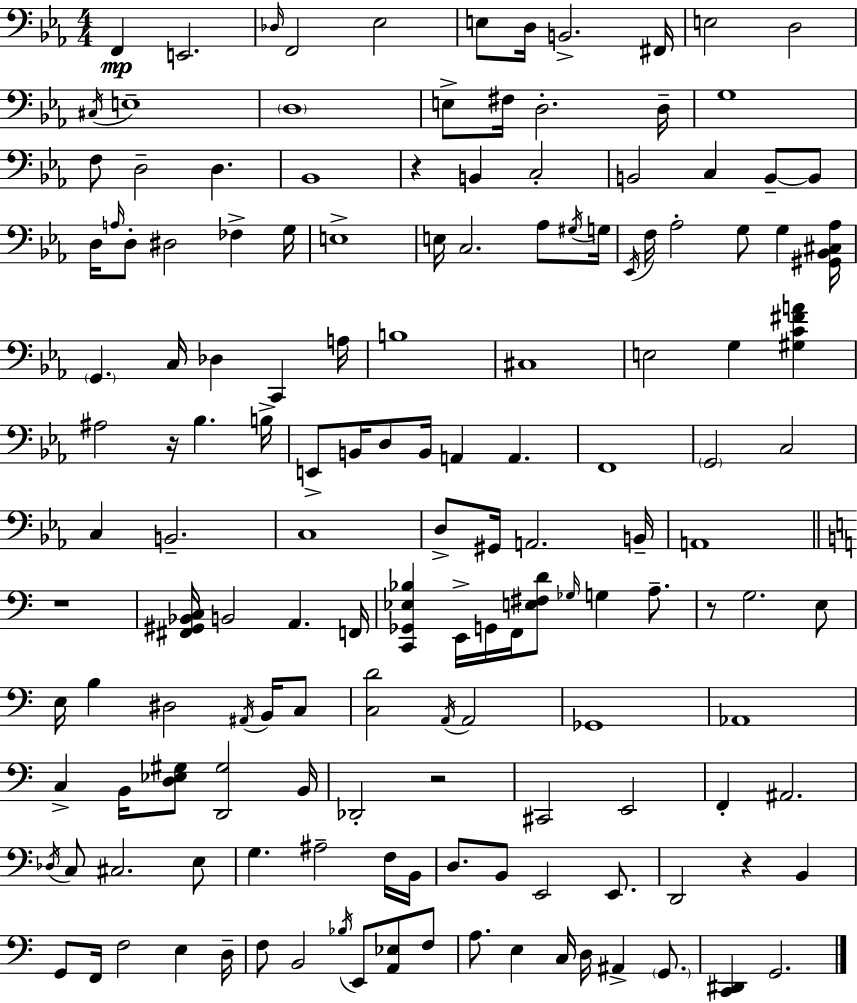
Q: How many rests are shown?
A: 6